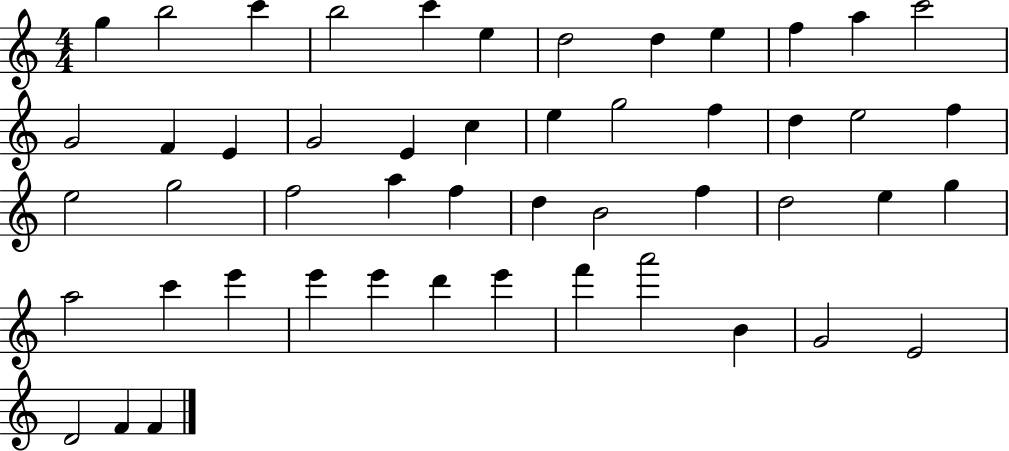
G5/q B5/h C6/q B5/h C6/q E5/q D5/h D5/q E5/q F5/q A5/q C6/h G4/h F4/q E4/q G4/h E4/q C5/q E5/q G5/h F5/q D5/q E5/h F5/q E5/h G5/h F5/h A5/q F5/q D5/q B4/h F5/q D5/h E5/q G5/q A5/h C6/q E6/q E6/q E6/q D6/q E6/q F6/q A6/h B4/q G4/h E4/h D4/h F4/q F4/q